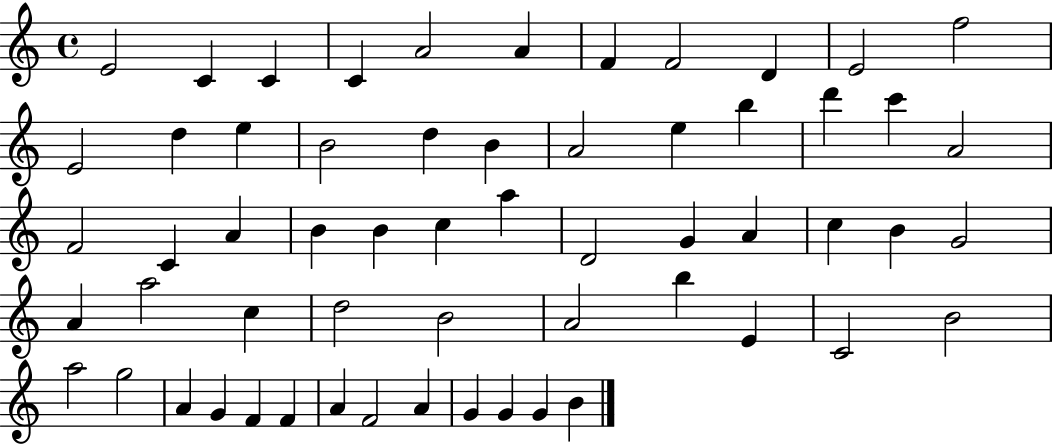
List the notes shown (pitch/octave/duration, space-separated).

E4/h C4/q C4/q C4/q A4/h A4/q F4/q F4/h D4/q E4/h F5/h E4/h D5/q E5/q B4/h D5/q B4/q A4/h E5/q B5/q D6/q C6/q A4/h F4/h C4/q A4/q B4/q B4/q C5/q A5/q D4/h G4/q A4/q C5/q B4/q G4/h A4/q A5/h C5/q D5/h B4/h A4/h B5/q E4/q C4/h B4/h A5/h G5/h A4/q G4/q F4/q F4/q A4/q F4/h A4/q G4/q G4/q G4/q B4/q